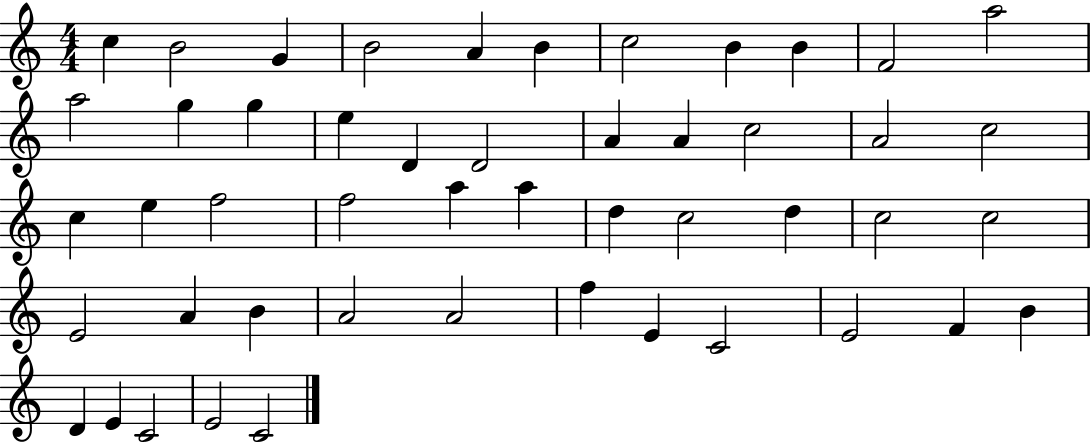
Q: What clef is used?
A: treble